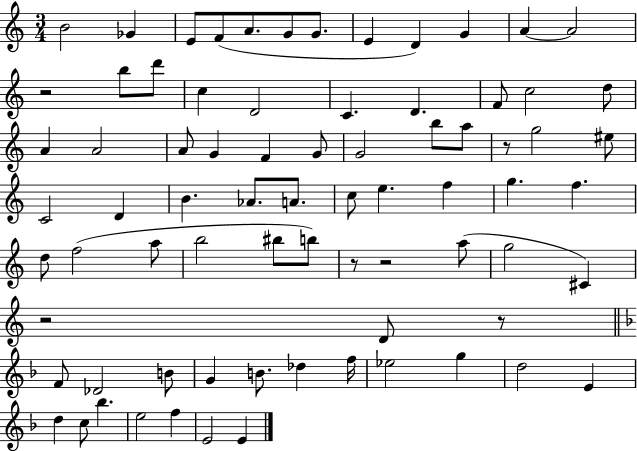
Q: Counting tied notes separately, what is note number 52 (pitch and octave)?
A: D4